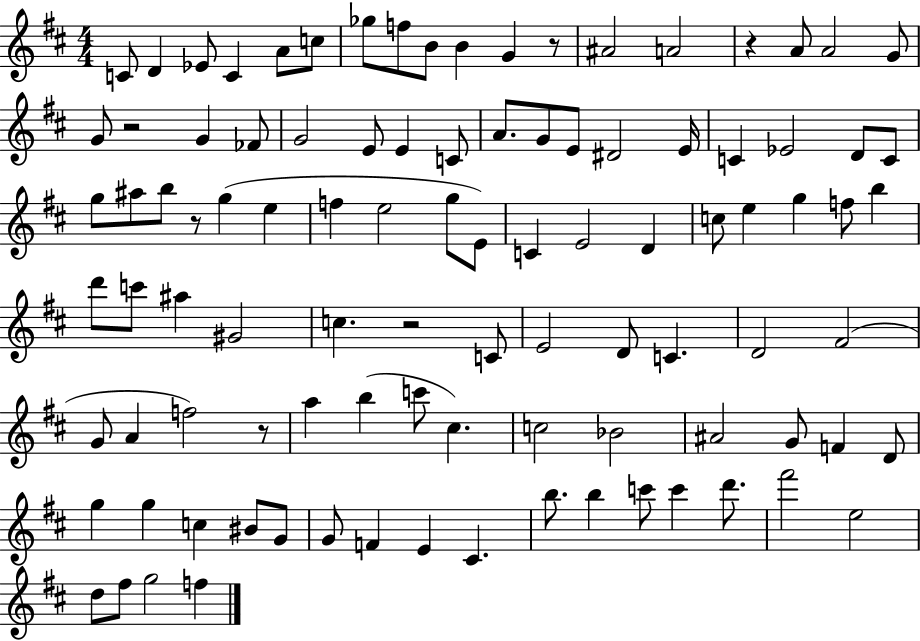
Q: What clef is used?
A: treble